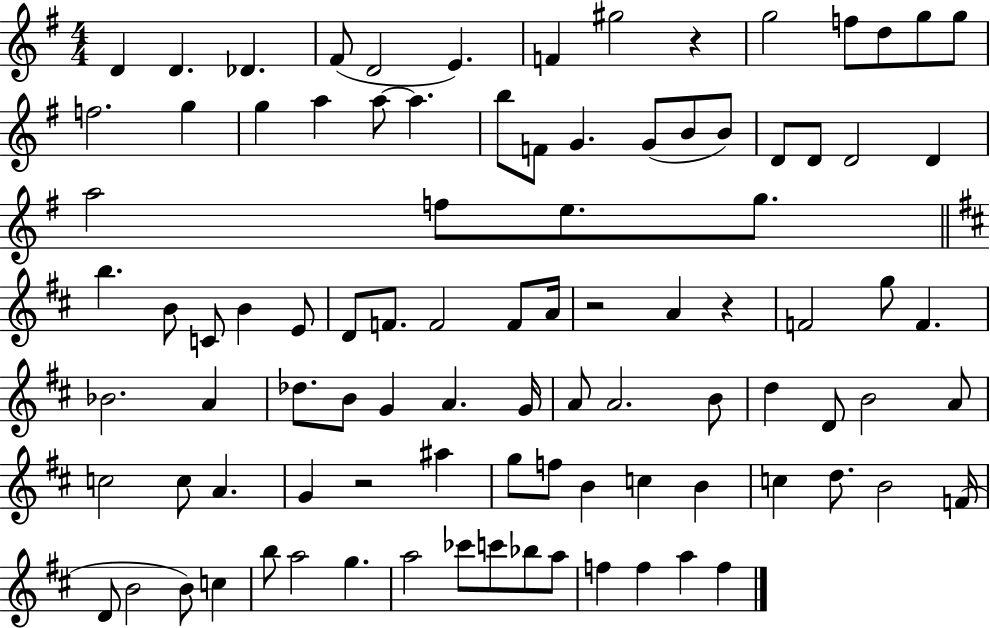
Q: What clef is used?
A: treble